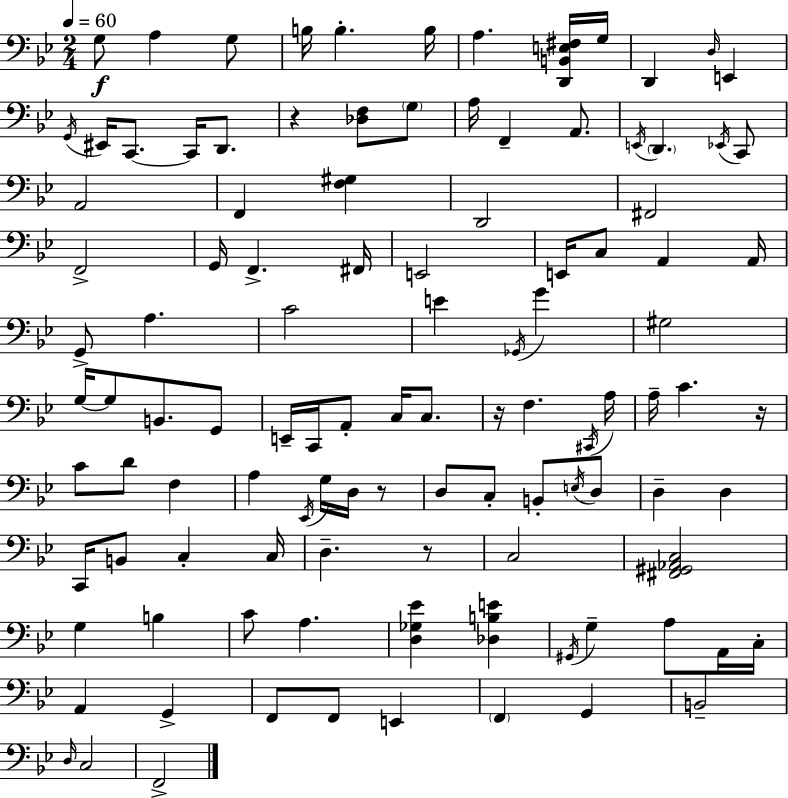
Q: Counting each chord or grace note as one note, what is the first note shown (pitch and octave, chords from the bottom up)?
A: G3